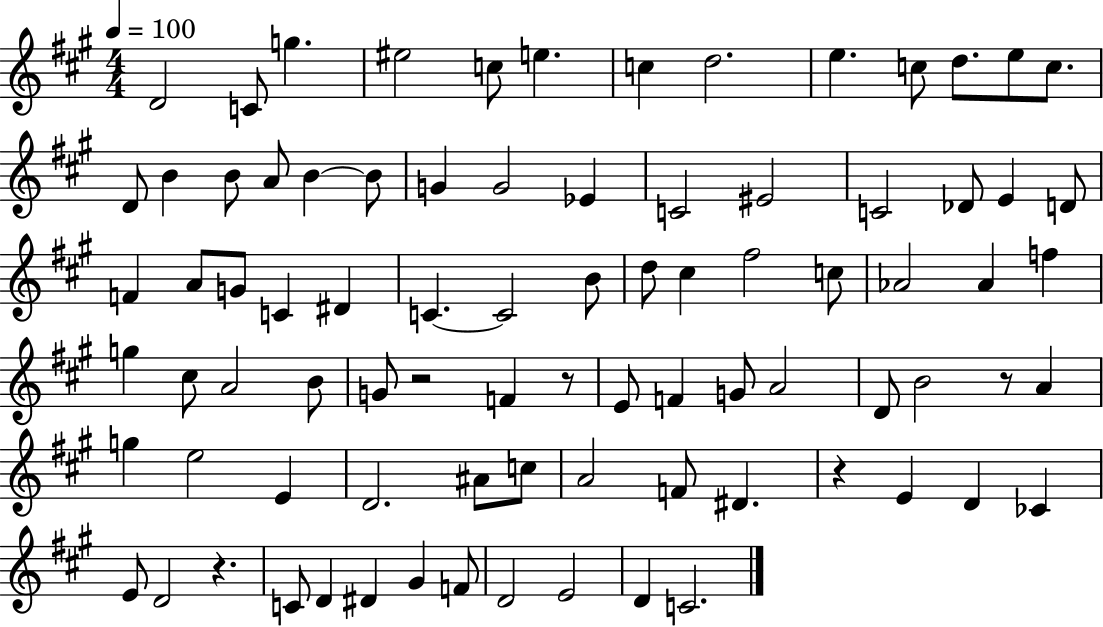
D4/h C4/e G5/q. E#5/h C5/e E5/q. C5/q D5/h. E5/q. C5/e D5/e. E5/e C5/e. D4/e B4/q B4/e A4/e B4/q B4/e G4/q G4/h Eb4/q C4/h E#4/h C4/h Db4/e E4/q D4/e F4/q A4/e G4/e C4/q D#4/q C4/q. C4/h B4/e D5/e C#5/q F#5/h C5/e Ab4/h Ab4/q F5/q G5/q C#5/e A4/h B4/e G4/e R/h F4/q R/e E4/e F4/q G4/e A4/h D4/e B4/h R/e A4/q G5/q E5/h E4/q D4/h. A#4/e C5/e A4/h F4/e D#4/q. R/q E4/q D4/q Cb4/q E4/e D4/h R/q. C4/e D4/q D#4/q G#4/q F4/e D4/h E4/h D4/q C4/h.